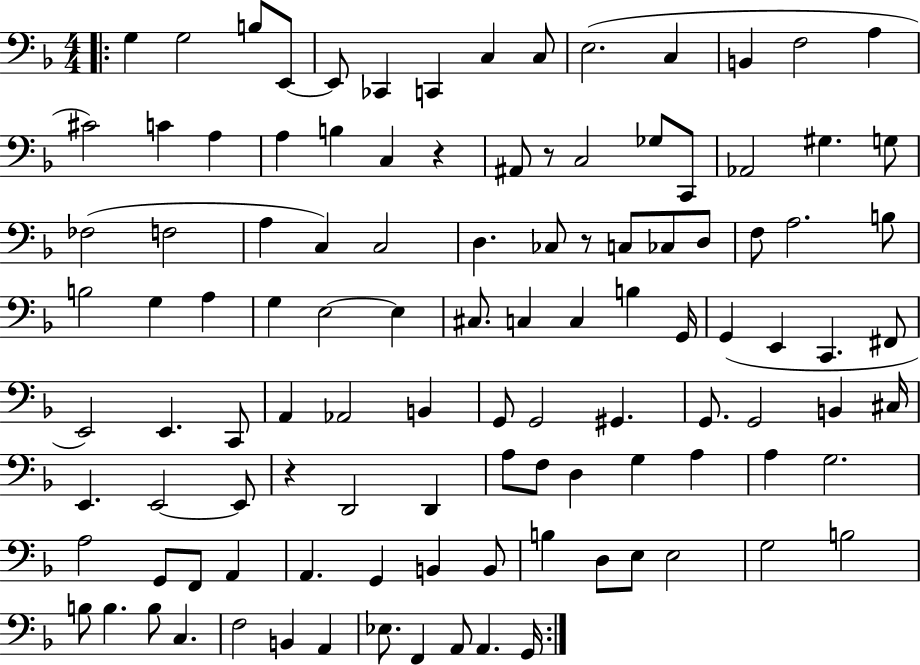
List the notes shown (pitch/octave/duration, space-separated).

G3/q G3/h B3/e E2/e E2/e Cb2/q C2/q C3/q C3/e E3/h. C3/q B2/q F3/h A3/q C#4/h C4/q A3/q A3/q B3/q C3/q R/q A#2/e R/e C3/h Gb3/e C2/e Ab2/h G#3/q. G3/e Fb3/h F3/h A3/q C3/q C3/h D3/q. Cb3/e R/e C3/e Cb3/e D3/e F3/e A3/h. B3/e B3/h G3/q A3/q G3/q E3/h E3/q C#3/e. C3/q C3/q B3/q G2/s G2/q E2/q C2/q. F#2/e E2/h E2/q. C2/e A2/q Ab2/h B2/q G2/e G2/h G#2/q. G2/e. G2/h B2/q C#3/s E2/q. E2/h E2/e R/q D2/h D2/q A3/e F3/e D3/q G3/q A3/q A3/q G3/h. A3/h G2/e F2/e A2/q A2/q. G2/q B2/q B2/e B3/q D3/e E3/e E3/h G3/h B3/h B3/e B3/q. B3/e C3/q. F3/h B2/q A2/q Eb3/e. F2/q A2/e A2/q. G2/s